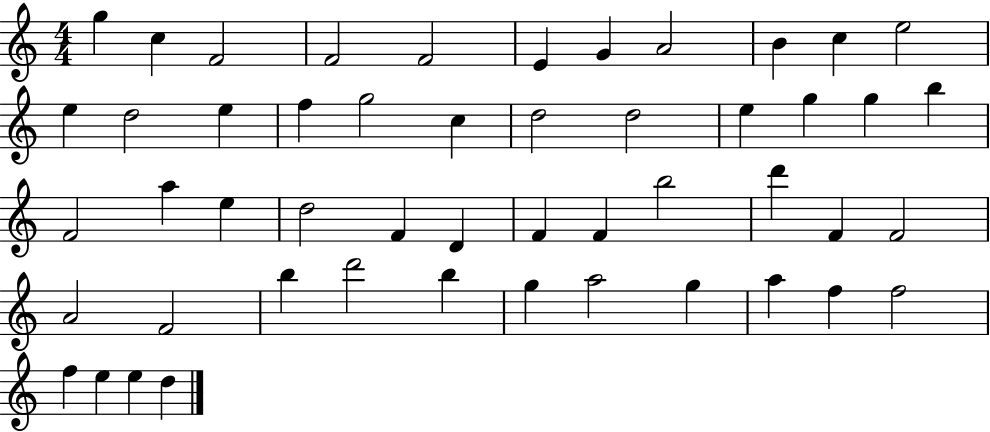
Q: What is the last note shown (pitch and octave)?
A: D5